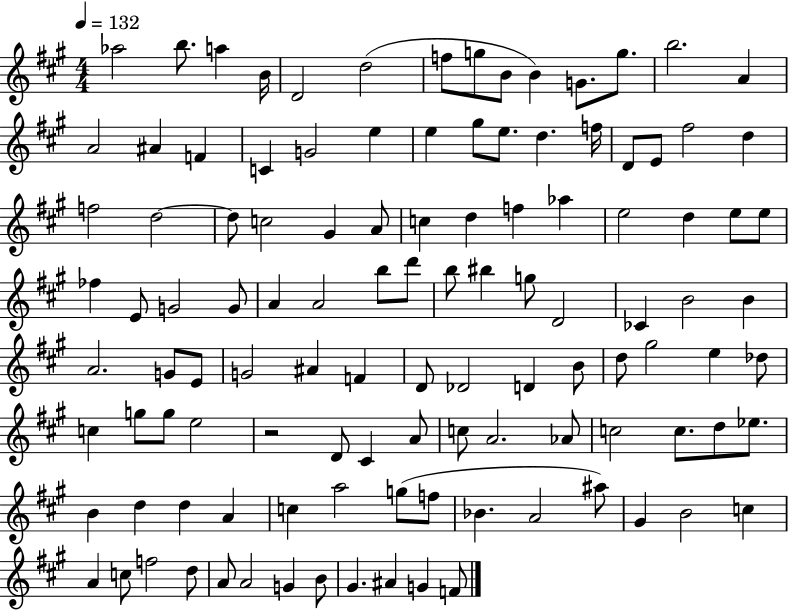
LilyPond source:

{
  \clef treble
  \numericTimeSignature
  \time 4/4
  \key a \major
  \tempo 4 = 132
  aes''2 b''8. a''4 b'16 | d'2 d''2( | f''8 g''8 b'8 b'4) g'8. g''8. | b''2. a'4 | \break a'2 ais'4 f'4 | c'4 g'2 e''4 | e''4 gis''8 e''8. d''4. f''16 | d'8 e'8 fis''2 d''4 | \break f''2 d''2~ | d''8 c''2 gis'4 a'8 | c''4 d''4 f''4 aes''4 | e''2 d''4 e''8 e''8 | \break fes''4 e'8 g'2 g'8 | a'4 a'2 b''8 d'''8 | b''8 bis''4 g''8 d'2 | ces'4 b'2 b'4 | \break a'2. g'8 e'8 | g'2 ais'4 f'4 | d'8 des'2 d'4 b'8 | d''8 gis''2 e''4 des''8 | \break c''4 g''8 g''8 e''2 | r2 d'8 cis'4 a'8 | c''8 a'2. aes'8 | c''2 c''8. d''8 ees''8. | \break b'4 d''4 d''4 a'4 | c''4 a''2 g''8( f''8 | bes'4. a'2 ais''8) | gis'4 b'2 c''4 | \break a'4 c''8 f''2 d''8 | a'8 a'2 g'4 b'8 | gis'4. ais'4 g'4 f'8 | \bar "|."
}